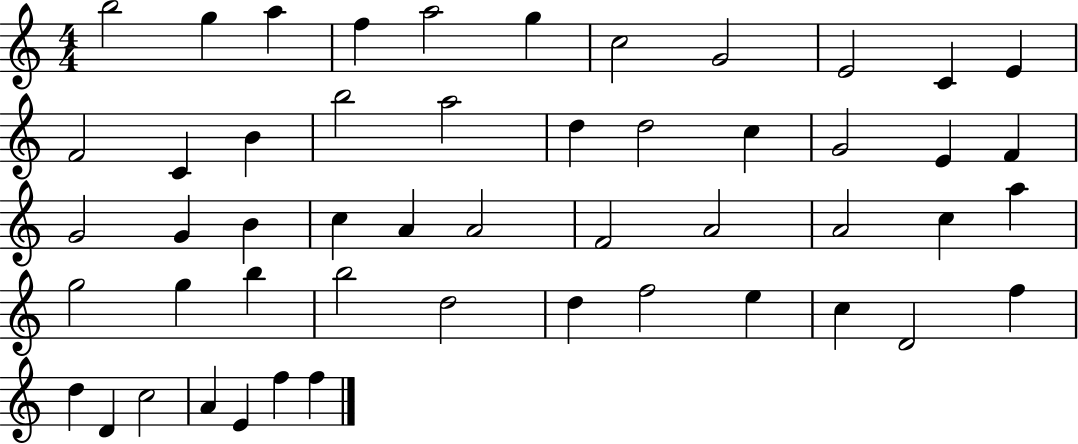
X:1
T:
M:4/4
L:1/8
K:C
b4 g2 a2 | f2 a4 g2 | c4 G4 | E4 C2 E2 |
F4 C2 B2 | b4 a4 | d2 d4 c2 | G4 E2 F2 |
G4 G2 B2 | c2 A2 A4 | F4 A4 | A4 c2 a2 |
g4 g2 b2 | b4 d4 | d2 f4 e2 | c2 D4 f2 |
d2 D2 c4 | A2 E2 f2 f2 |]